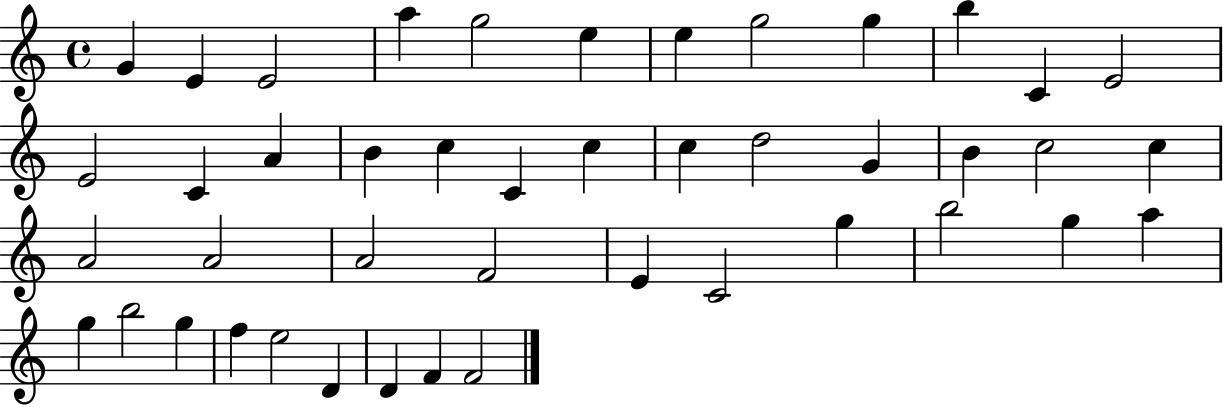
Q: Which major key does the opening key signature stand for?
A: C major